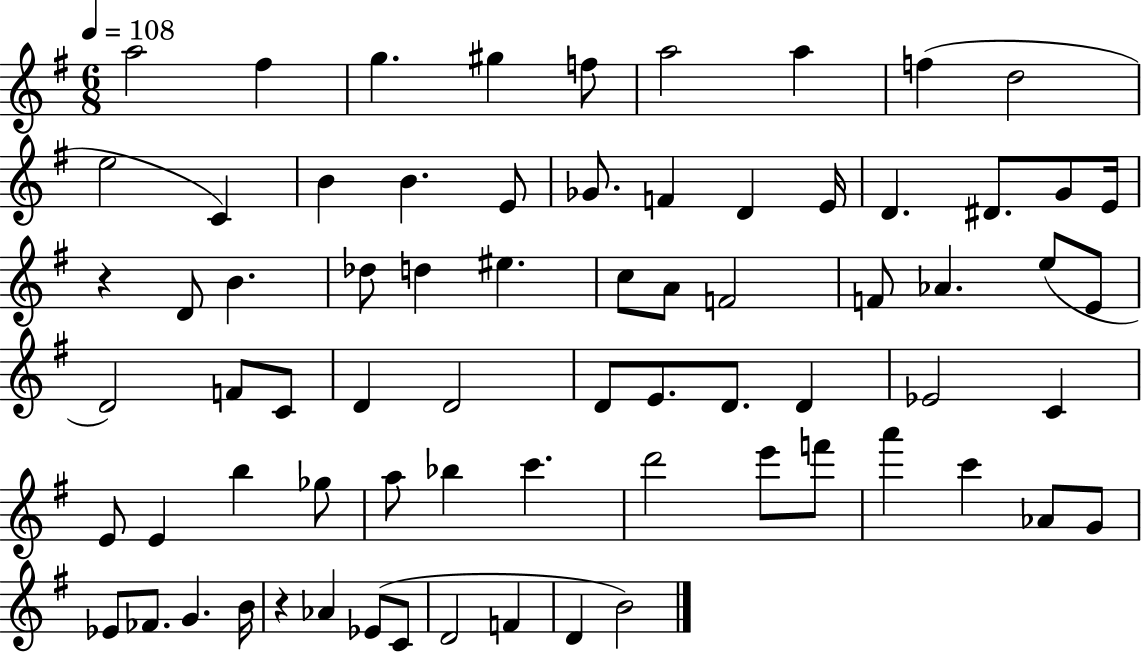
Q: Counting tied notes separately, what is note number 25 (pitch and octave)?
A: Db5